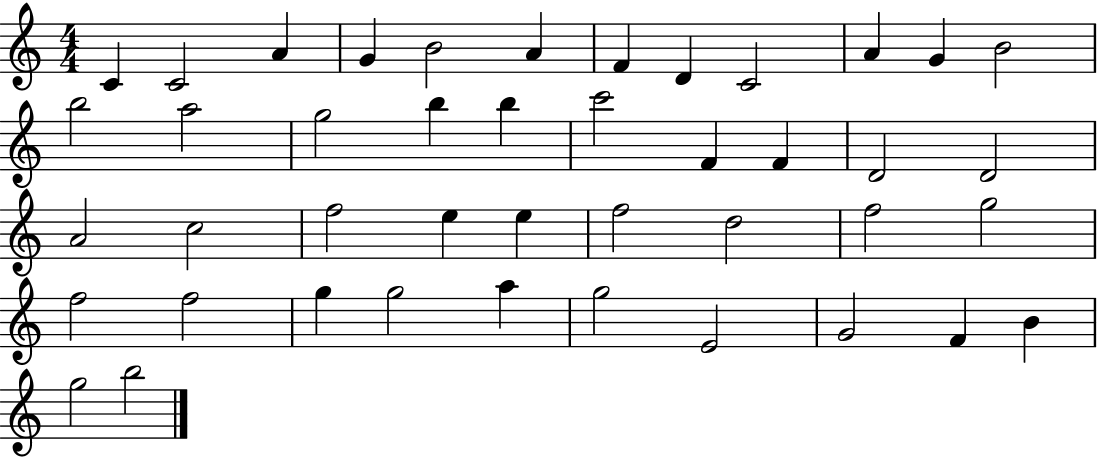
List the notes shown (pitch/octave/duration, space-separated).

C4/q C4/h A4/q G4/q B4/h A4/q F4/q D4/q C4/h A4/q G4/q B4/h B5/h A5/h G5/h B5/q B5/q C6/h F4/q F4/q D4/h D4/h A4/h C5/h F5/h E5/q E5/q F5/h D5/h F5/h G5/h F5/h F5/h G5/q G5/h A5/q G5/h E4/h G4/h F4/q B4/q G5/h B5/h